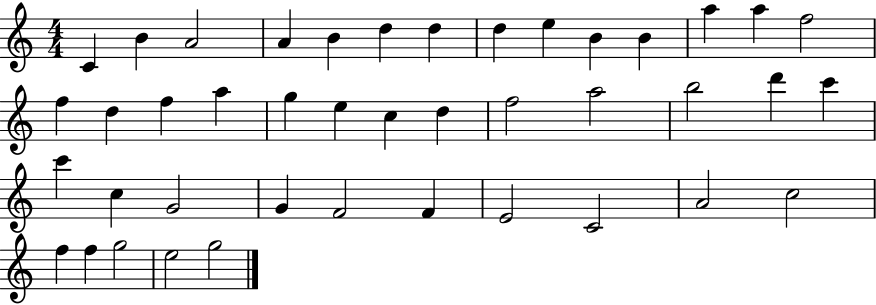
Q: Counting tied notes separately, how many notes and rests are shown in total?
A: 42